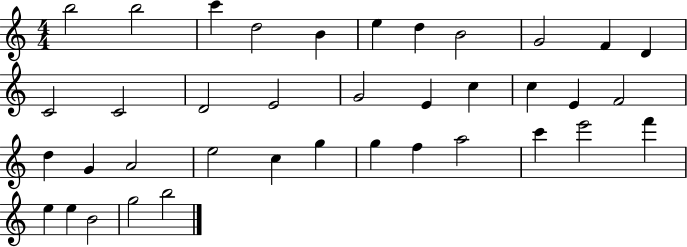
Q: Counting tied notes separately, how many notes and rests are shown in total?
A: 38